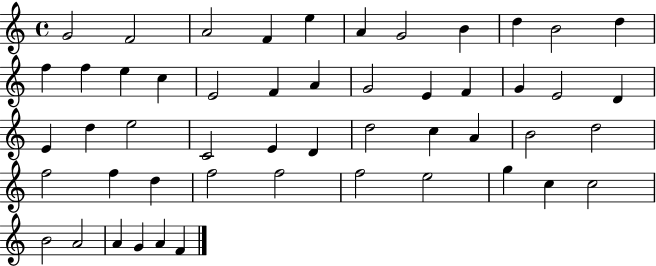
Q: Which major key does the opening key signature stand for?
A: C major